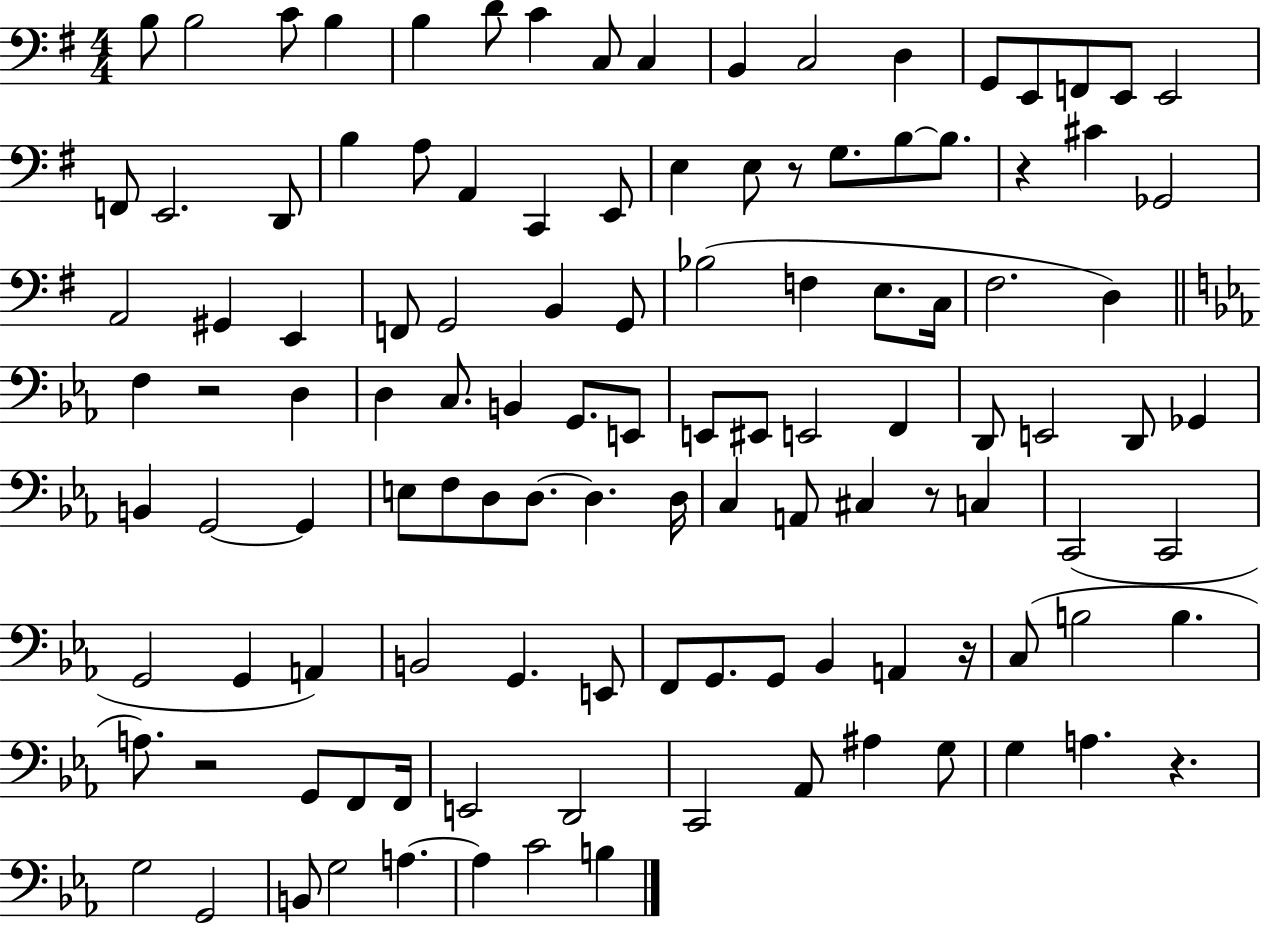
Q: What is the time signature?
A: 4/4